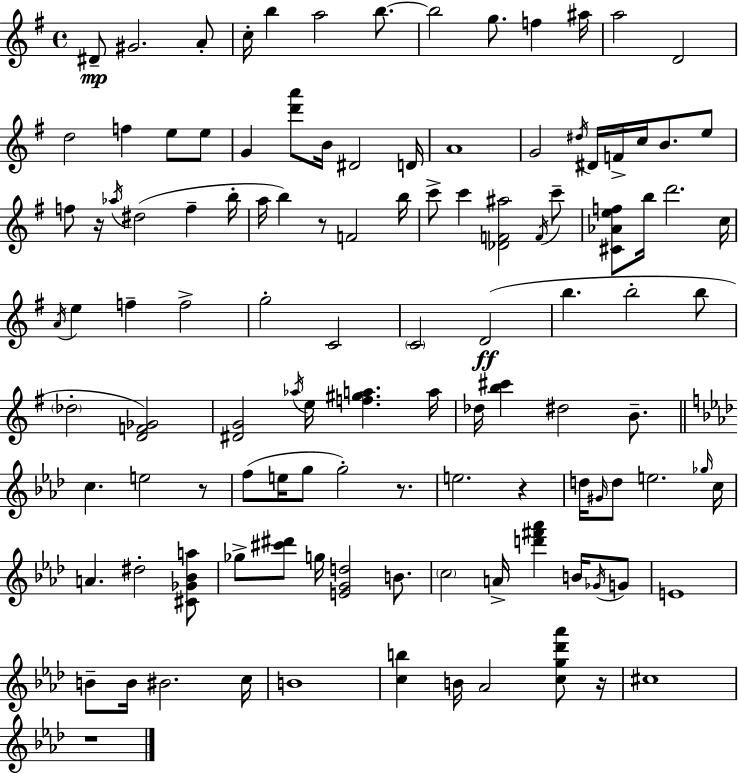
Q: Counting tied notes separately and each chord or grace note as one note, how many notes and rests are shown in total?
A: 115